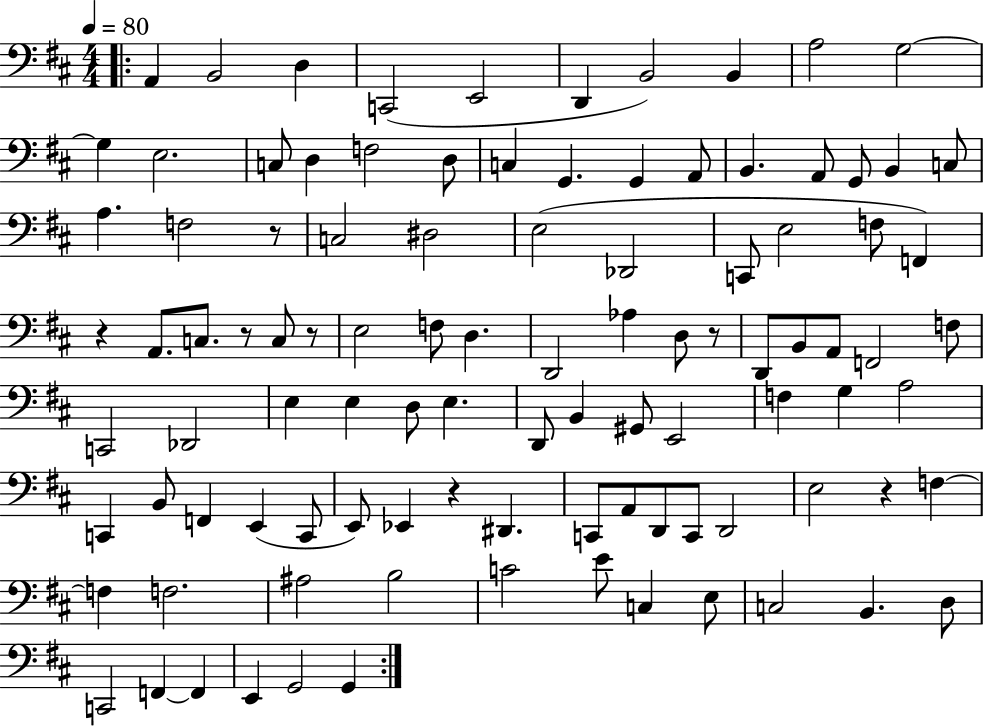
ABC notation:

X:1
T:
M:4/4
L:1/8
Q:1/4=80
K:D clef=bass
|: A,,2 B,,4 D,2 | (=C,,4 E,,4 | D,,2 B,,4) B,,2 | A,4 G,4- |
G,2 E,6 | =C, D,2 =F,4 D, | =C,2 G,,3 G,,2 A,, | B,,3 A,, G,, B,,2 =C, |
A,3 =F,4 z | =C,4 ^D,4 | (E,4 _D,,4 | =C,, E,4 =F, =F,,2) |
z2 A,,3/2 =C,3/2 z =C, z | E,4 =F, D,3 | D,,4 _A,2 D, z | D,, B,, A,, =F,,4 =F, |
=C,,4 _D,,4 | E,2 E,2 D, E,3 | D,, B,,2 ^G,, E,,4 | =F,2 G,2 A,4 |
=C,,2 B,, =F,,2 (E,,2 =C,, | E,,) _E,,2 z2 ^D,,3 | =C,, A,, D,, =C,, D,,4 | E,4 z2 =F,2- |
=F,2 =F,6 | ^A,4 B,4 | =C4 E =C,2 E, | =C,4 B,,3 D, |
=C,,4 =F,,2- =F,,2 | E,,2 G,,4 G,,2 :|